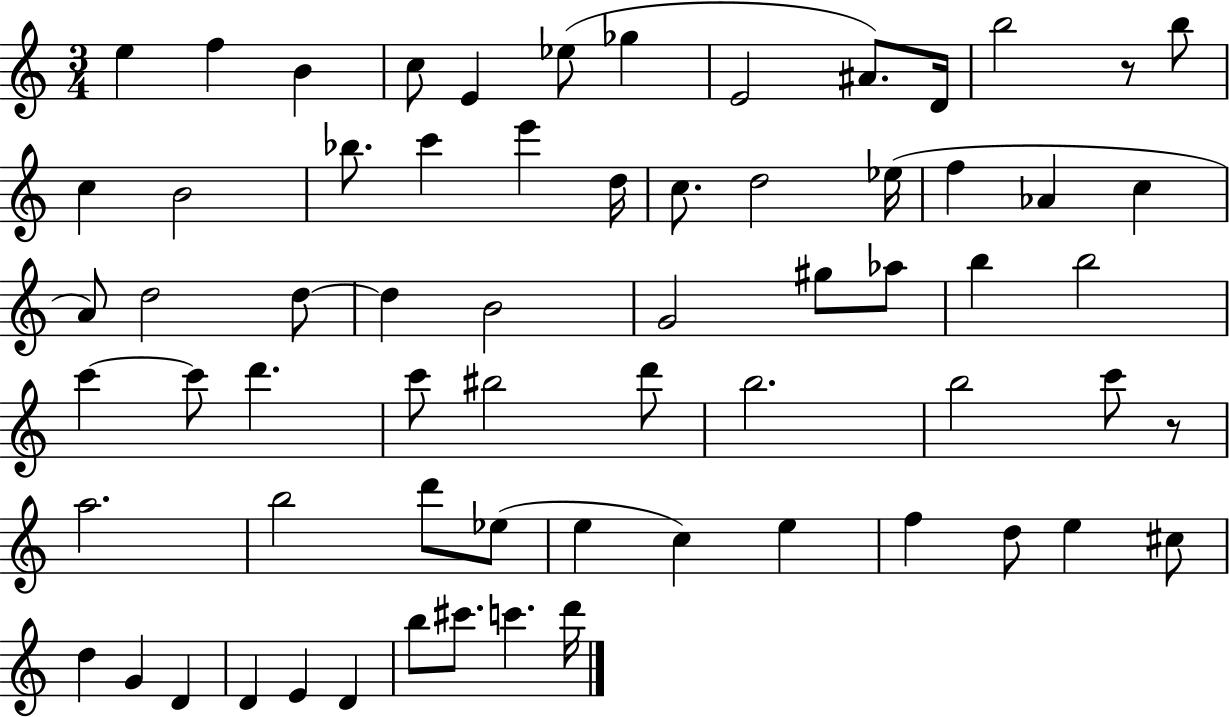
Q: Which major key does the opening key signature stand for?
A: C major